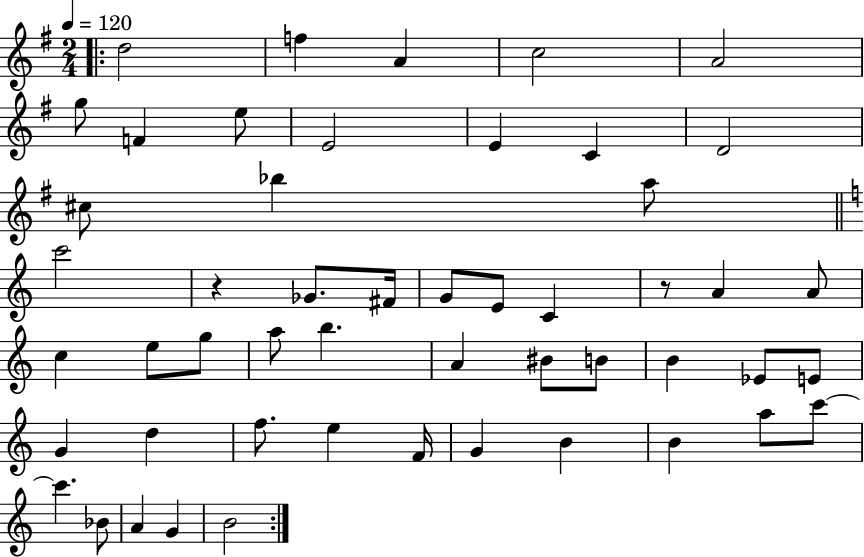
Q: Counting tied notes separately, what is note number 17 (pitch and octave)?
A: Gb4